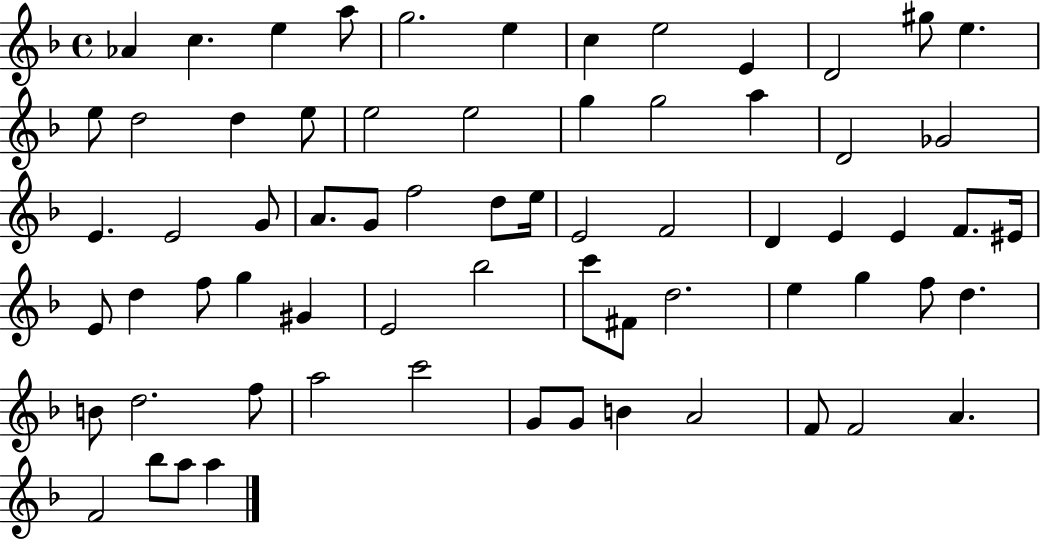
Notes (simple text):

Ab4/q C5/q. E5/q A5/e G5/h. E5/q C5/q E5/h E4/q D4/h G#5/e E5/q. E5/e D5/h D5/q E5/e E5/h E5/h G5/q G5/h A5/q D4/h Gb4/h E4/q. E4/h G4/e A4/e. G4/e F5/h D5/e E5/s E4/h F4/h D4/q E4/q E4/q F4/e. E#4/s E4/e D5/q F5/e G5/q G#4/q E4/h Bb5/h C6/e F#4/e D5/h. E5/q G5/q F5/e D5/q. B4/e D5/h. F5/e A5/h C6/h G4/e G4/e B4/q A4/h F4/e F4/h A4/q. F4/h Bb5/e A5/e A5/q